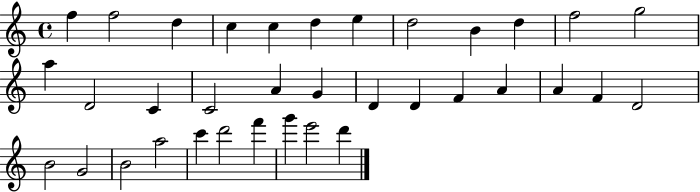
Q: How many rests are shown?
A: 0